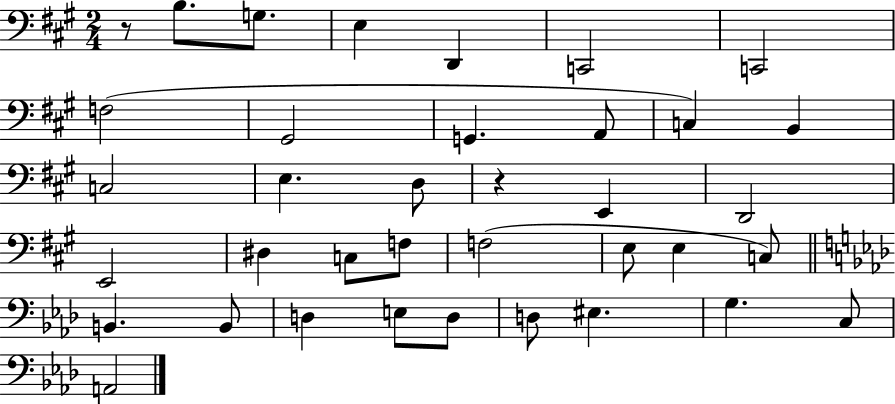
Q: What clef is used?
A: bass